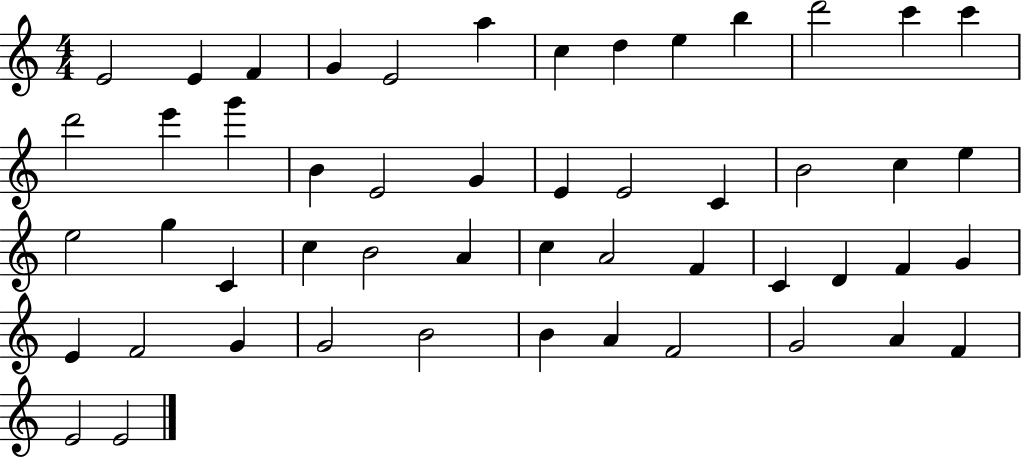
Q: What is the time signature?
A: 4/4